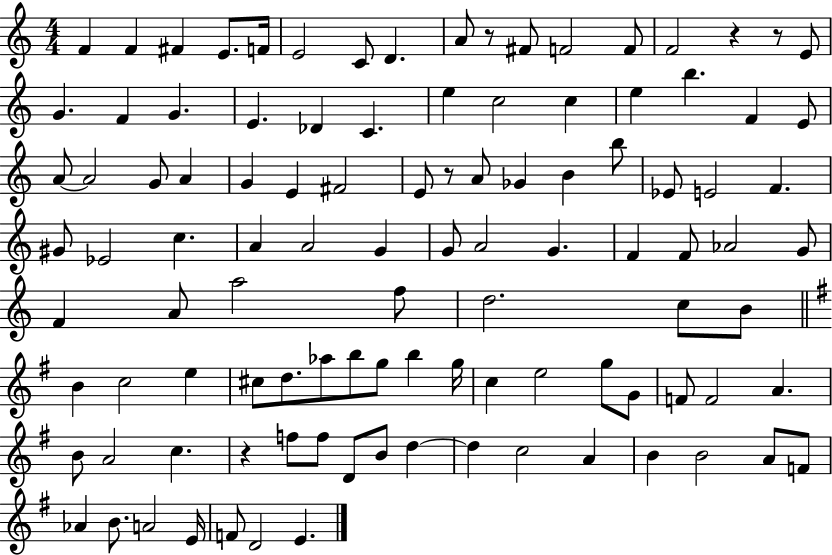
F4/q F4/q F#4/q E4/e. F4/s E4/h C4/e D4/q. A4/e R/e F#4/e F4/h F4/e F4/h R/q R/e E4/e G4/q. F4/q G4/q. E4/q. Db4/q C4/q. E5/q C5/h C5/q E5/q B5/q. F4/q E4/e A4/e A4/h G4/e A4/q G4/q E4/q F#4/h E4/e R/e A4/e Gb4/q B4/q B5/e Eb4/e E4/h F4/q. G#4/e Eb4/h C5/q. A4/q A4/h G4/q G4/e A4/h G4/q. F4/q F4/e Ab4/h G4/e F4/q A4/e A5/h F5/e D5/h. C5/e B4/e B4/q C5/h E5/q C#5/e D5/e. Ab5/e B5/e G5/e B5/q G5/s C5/q E5/h G5/e G4/e F4/e F4/h A4/q. B4/e A4/h C5/q. R/q F5/e F5/e D4/e B4/e D5/q D5/q C5/h A4/q B4/q B4/h A4/e F4/e Ab4/q B4/e. A4/h E4/s F4/e D4/h E4/q.